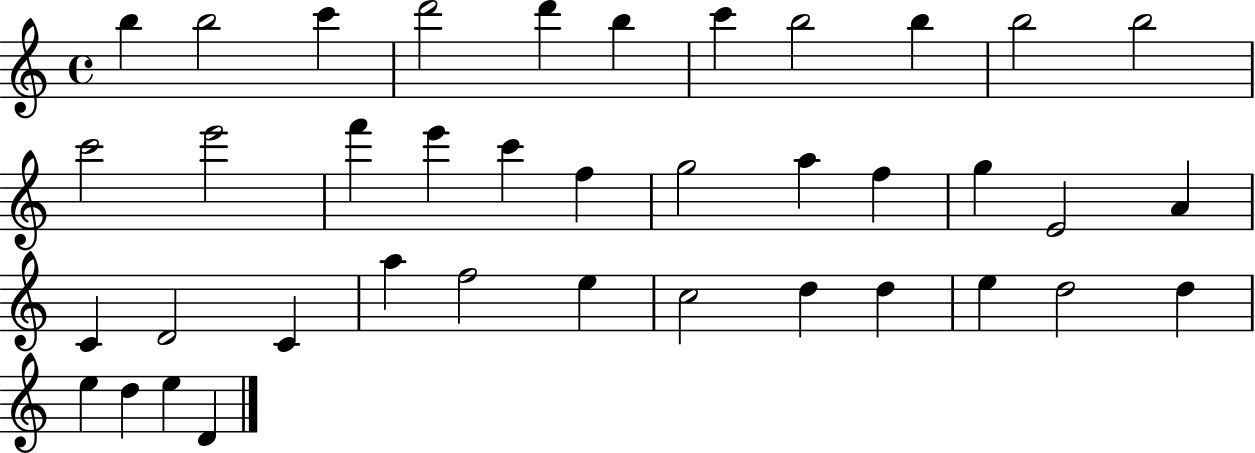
B5/q B5/h C6/q D6/h D6/q B5/q C6/q B5/h B5/q B5/h B5/h C6/h E6/h F6/q E6/q C6/q F5/q G5/h A5/q F5/q G5/q E4/h A4/q C4/q D4/h C4/q A5/q F5/h E5/q C5/h D5/q D5/q E5/q D5/h D5/q E5/q D5/q E5/q D4/q